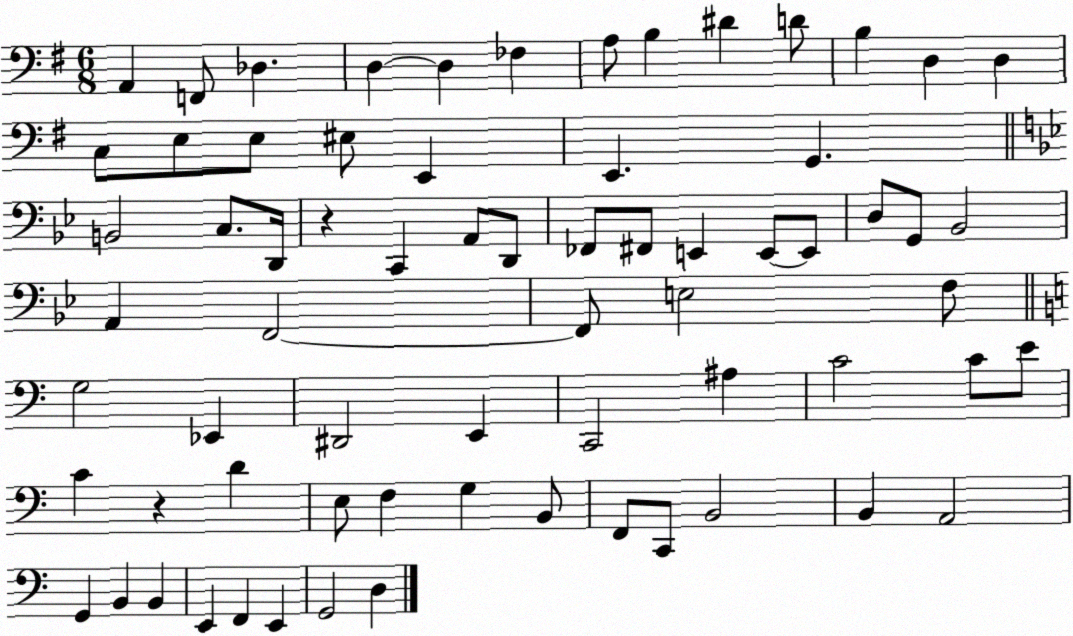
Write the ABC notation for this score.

X:1
T:
M:6/8
L:1/8
K:G clef=bass
A,,2 =F,, _D,3 | D,2- D,2 _F,2 | A, B,2 ^D2 =D | B,2 D,2 D,2 |
C, E, E, ^E, =E,,2 | E,,3 G,,3 ||
K:Bb clef=bass
=B,,4 C,3/2 D,,/2 | z2 C,,2 A,, D,, | _F,, ^F,, =E,,2 =E,,- =E,, | D, G,, B,,4 |
A,,2 F,,4- | F,, =E,4 F, ||
K:C clef=bass
G,4 _E,,2 | ^D,,4 E,,2 | C,,4 ^A,2 | C4 C E |
C2 z2 D2 | E, F,2 G,2 B,, | F,, C,, B,,4 | B,,2 A,,4 |
G,,2 B,,2 B,,2 | E,,2 F,,2 E,,2 | G,,4 D,2 |]